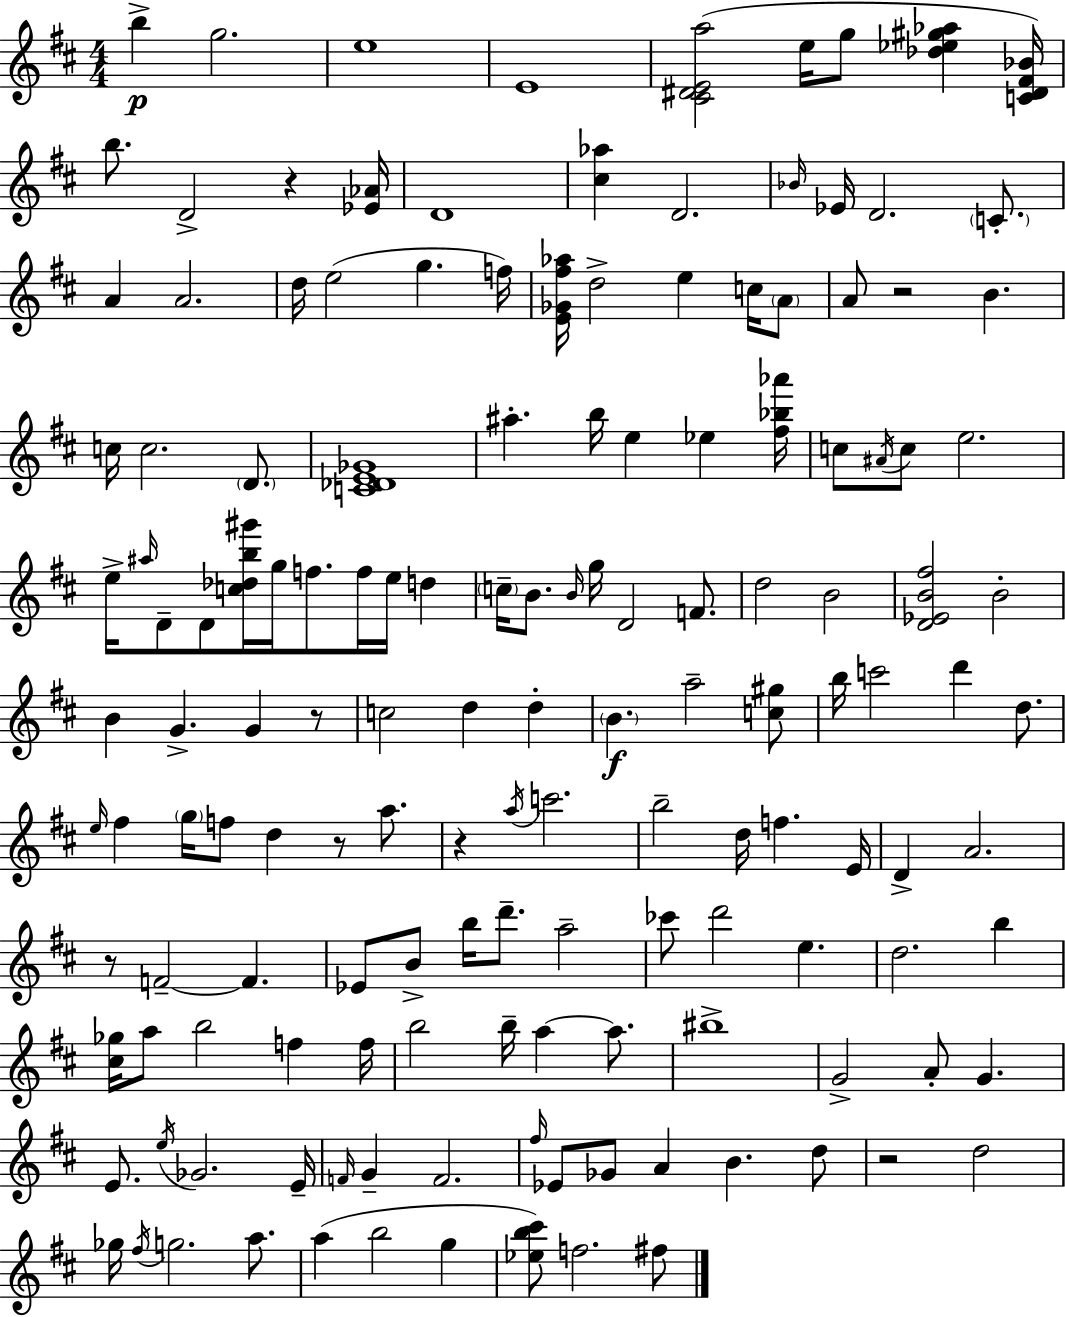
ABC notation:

X:1
T:
M:4/4
L:1/8
K:D
!p!!accent!b2 g6 | e8 | E8 | ([C^DEa]4 e/2 g [_d_e^g_a]2 [=C^DF_B]/2) |
b3/2 !accent!D4 z2 [_E_A]/2 | D8 | [c_a]2 D6 | {_B/2} _E/2 D6 .=C3/2 |
A2 A6 | d/2 (e4 g3 =f/2) | [E_Gf_a]/2 !accent!d4 e2 =c/2 =A | A z4 B3 |
=c/2 =c6 D3/2 | [=C_DE_G]8 | .^a3 b/2 e2 _e2 [f_b_a']/2 | =c {/^A/2} =c e6 |
!accent!e/2 {^a/2} !tenuto!D D [=c_db^g']/2 =g/2 =f3/2 =f/2 e/2 =d2 | !tenuto!=c/2 B3/2 {B/2} g/2 D4 =F3/2 | d4 B4 | [D_EBf]4 .B4 |
B2 !accent!G3 G2 z | =c4 d2 .d2 | !f!B3 !tenuto!a4 [=c^g] | b/2 =c'4 d'2 d3/2 |
{e/2} f2 g/2 =f d2 z a3/2 | z2 {/a/2} =c'6 | !tenuto!b4 d/2 =f3 E/2 | !accent!D2 A6 |
z !tenuto!=F4- =F3 | _E !accent!B b/2 !tenuto!d'3/2 !tenuto!a4 | _c' d'4 e3 | d6 b2 |
[c_g]/2 a b4 =f2 =f/2 | b4 !tenuto!b/2 a2- a3/2 | !accent!^b8 | !accent!G4 .A G3 |
E3/2 {/e/2} _G6 !tenuto!E/2 | {=F/2} !tenuto!G2 =F6 | {f/2} _E _G A2 B3 d | z4 d4 |
_g/2 {/f/2} =g6 a3/2 | (a2 b4 g2 | [_ebc']) =f6 ^f |]